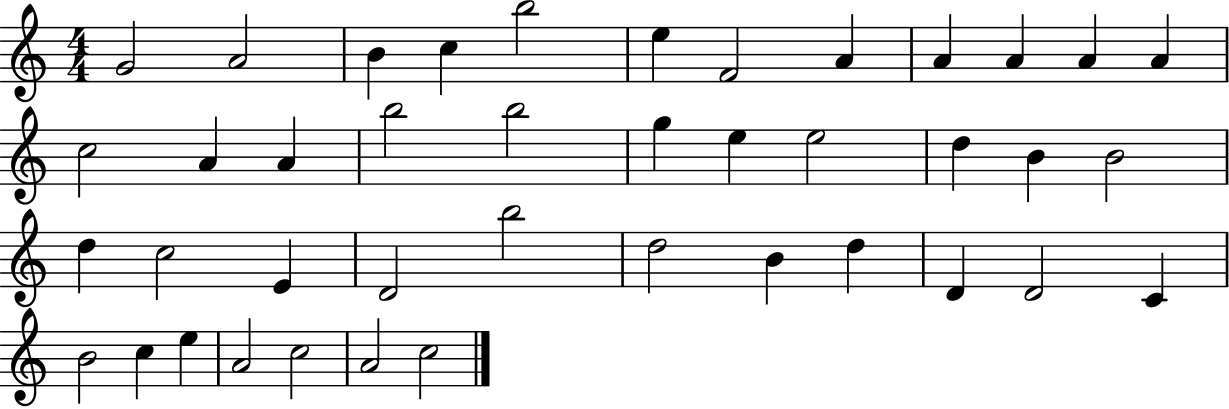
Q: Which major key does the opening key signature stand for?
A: C major